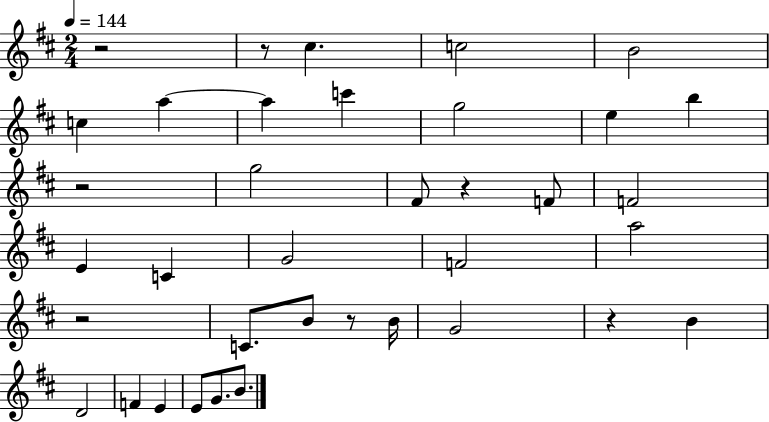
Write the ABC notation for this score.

X:1
T:
M:2/4
L:1/8
Q:1/4=144
K:D
z4 | z c3 | =c4 | B4 |
=c2 a2- | a2 =c'2 | g4 | e2 b2 |
z4 | g4 | F z2 =F | =F4 |
E2 =C2 | G4 | =F4 | a4 |
z4 | =C3/2 B z B/2 | G4 | z2 B2 |
D4 | =F2 E2 | E G3/2 B3/2 |]